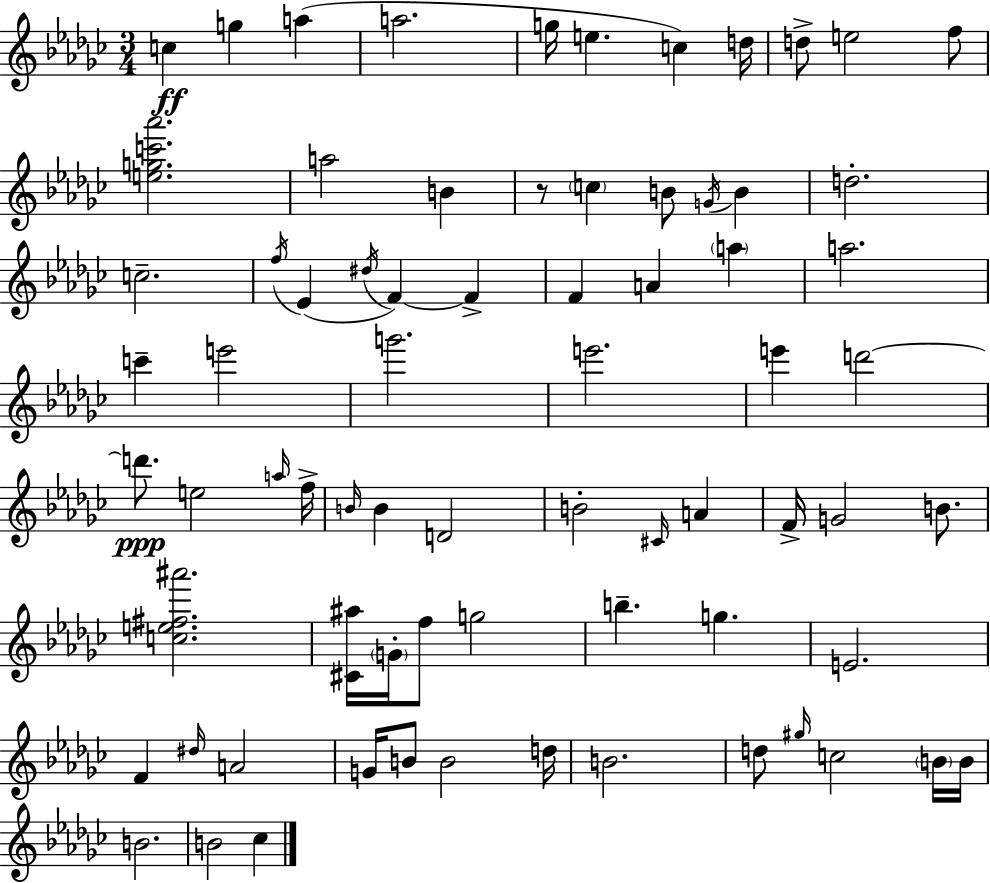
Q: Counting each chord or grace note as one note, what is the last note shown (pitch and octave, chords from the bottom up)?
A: Cb5